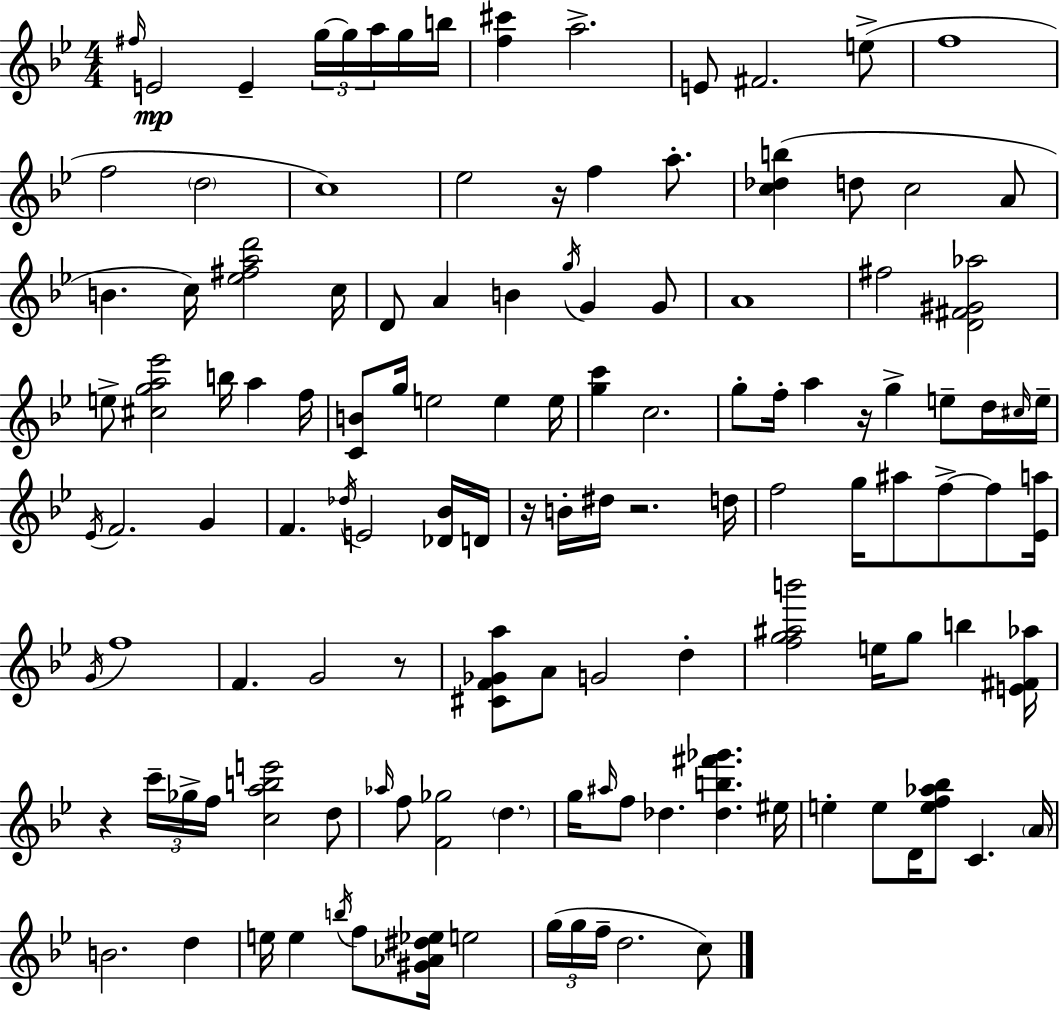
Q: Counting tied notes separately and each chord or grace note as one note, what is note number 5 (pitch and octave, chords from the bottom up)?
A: G5